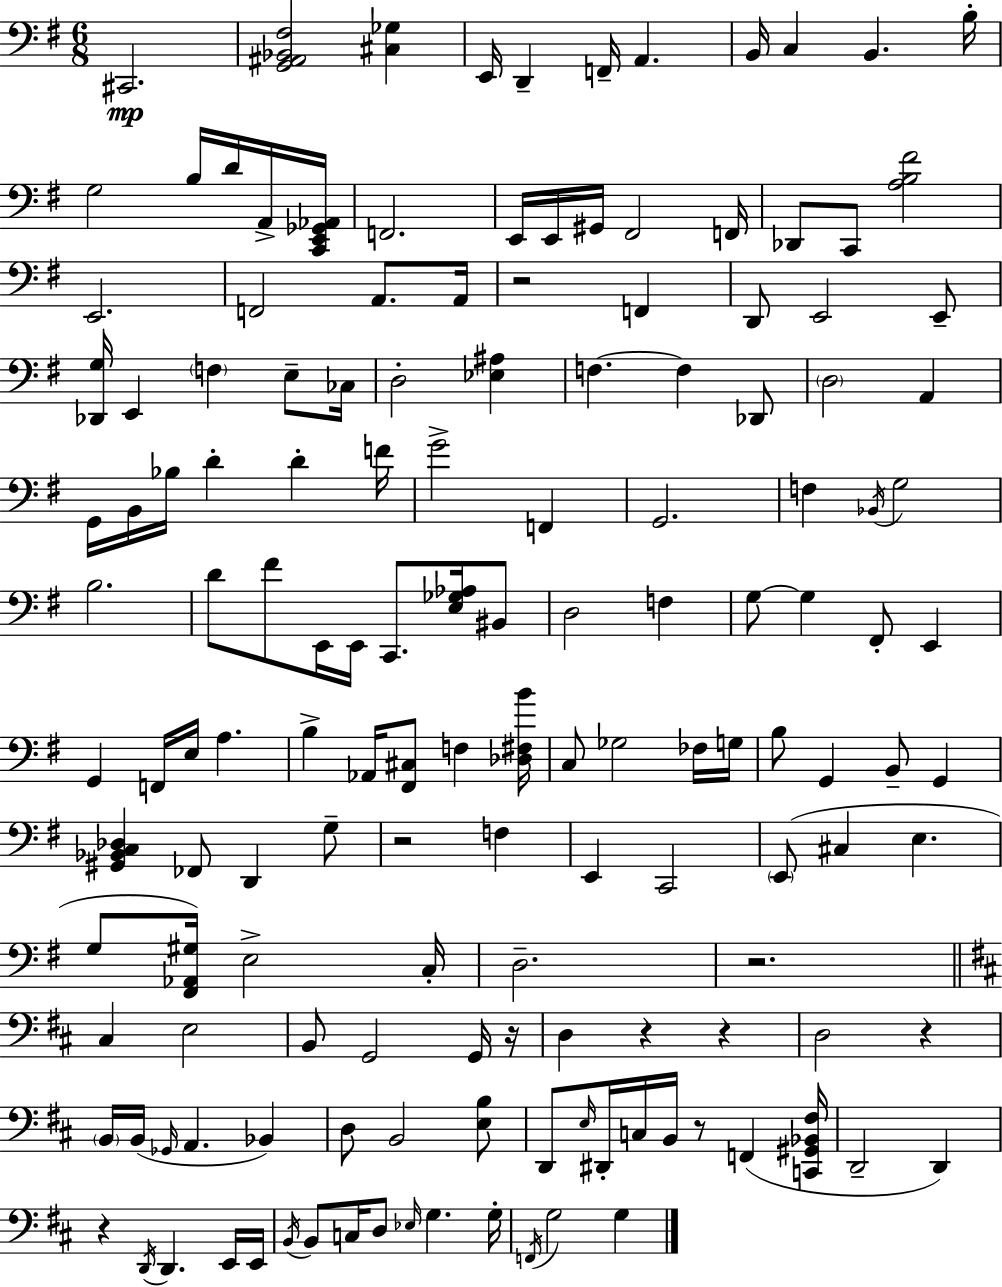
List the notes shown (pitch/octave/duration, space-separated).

C#2/h. [G2,A#2,Bb2,F#3]/h [C#3,Gb3]/q E2/s D2/q F2/s A2/q. B2/s C3/q B2/q. B3/s G3/h B3/s D4/s A2/s [C2,E2,Gb2,Ab2]/s F2/h. E2/s E2/s G#2/s F#2/h F2/s Db2/e C2/e [A3,B3,F#4]/h E2/h. F2/h A2/e. A2/s R/h F2/q D2/e E2/h E2/e [Db2,G3]/s E2/q F3/q E3/e Cb3/s D3/h [Eb3,A#3]/q F3/q. F3/q Db2/e D3/h A2/q G2/s B2/s Bb3/s D4/q D4/q F4/s G4/h F2/q G2/h. F3/q {Bb2/s} G3/h B3/h. D4/e F#4/e E2/s E2/s C2/e. [E3,Gb3,Ab3]/s B#2/e D3/h F3/q G3/e G3/q F#2/e E2/q G2/q F2/s E3/s A3/q. B3/q Ab2/s [F#2,C#3]/e F3/q [Db3,F#3,B4]/s C3/e Gb3/h Fb3/s G3/s B3/e G2/q B2/e G2/q [G#2,Bb2,C3,Db3]/q Fb2/e D2/q G3/e R/h F3/q E2/q C2/h E2/e C#3/q E3/q. G3/e [F#2,Ab2,G#3]/s E3/h C3/s D3/h. R/h. C#3/q E3/h B2/e G2/h G2/s R/s D3/q R/q R/q D3/h R/q B2/s B2/s {Gb2/s} A2/q. Bb2/q D3/e B2/h [E3,B3]/e D2/e {E3/s} D#2/s C3/s B2/s R/e F2/q [C2,G#2,Bb2,F#3]/s D2/h D2/q R/q {D2/s} D2/q. E2/s E2/s {B2/s} B2/e C3/s D3/e {Eb3/s} G3/q. G3/s {F2/s} G3/h G3/q